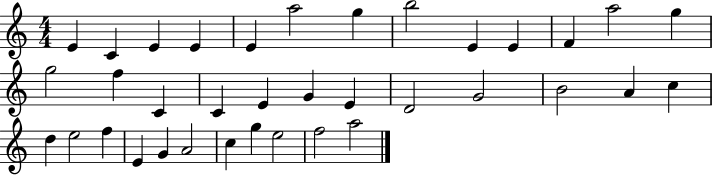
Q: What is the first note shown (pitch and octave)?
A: E4